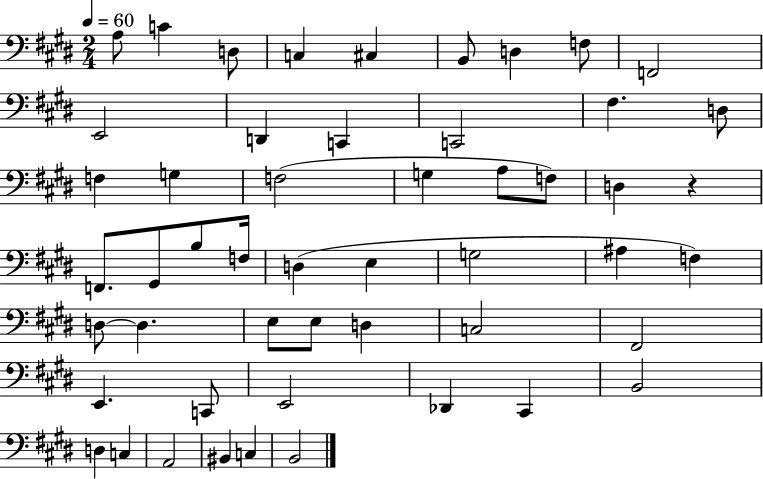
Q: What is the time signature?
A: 2/4